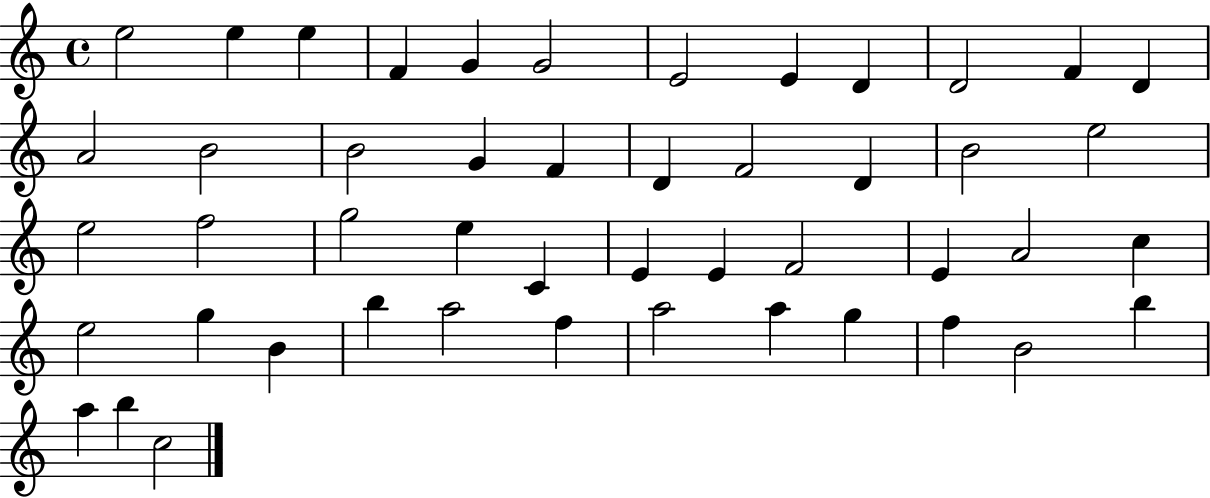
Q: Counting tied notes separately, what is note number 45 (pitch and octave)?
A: B5